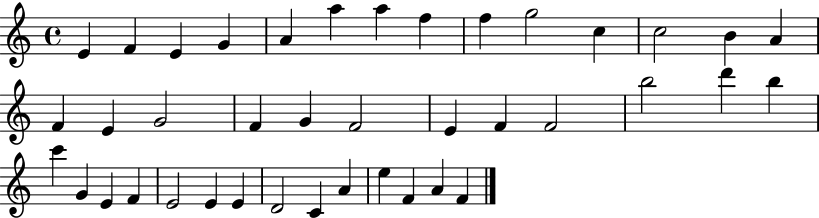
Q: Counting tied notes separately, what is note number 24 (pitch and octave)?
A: B5